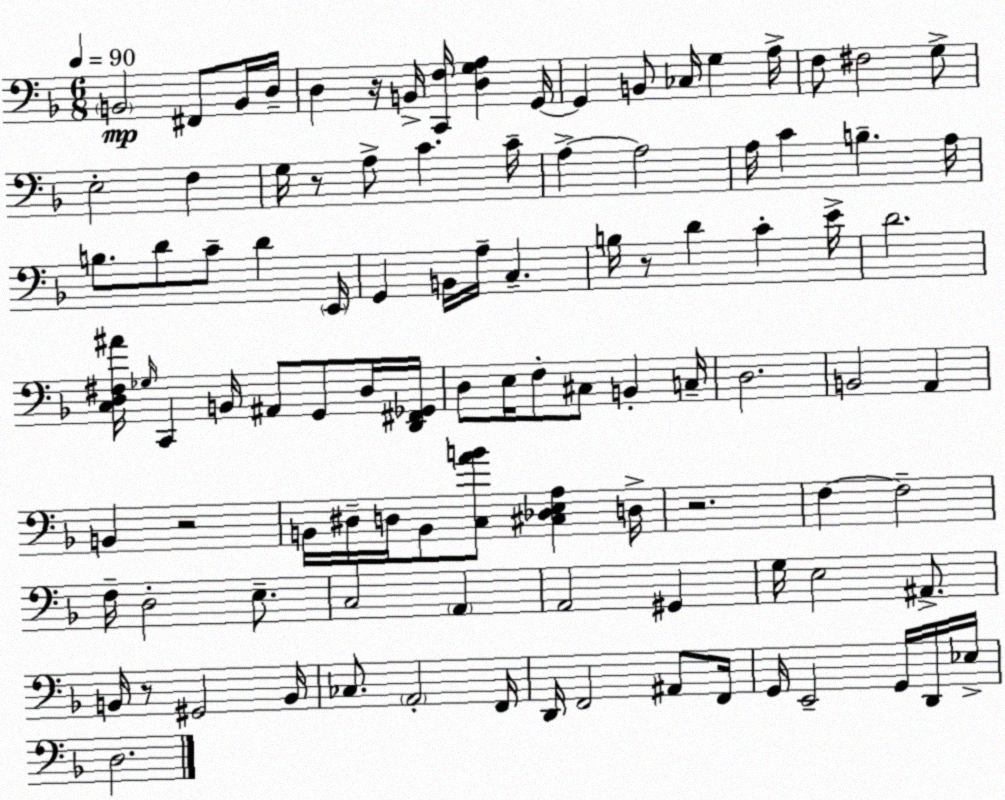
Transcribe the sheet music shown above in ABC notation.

X:1
T:
M:6/8
L:1/8
Q:1/4=90
K:F clef=bass
!mp!=B,,4 ^F,, =B,,/2 !tenuto!D,/2 | D,2 z/2 !accent!=B,,/2 [C,,F,]/2 [D,G,A,]2 G,,/2- | G,,2 =B,, _C,/2 G,2 !accent!A,/2 | F, ^F,4 !accent!G, |
.E,4 F,2 | G,/2 z !accent!A, C3 !tenuto!C/2 | !accent!A,2- A,4 | A,/2 C2 !tenuto!=B,3 A,/2 |
=B,3/2 D !tenuto!C D2 E,,/2 | G,,2 =B,,/2 !tenuto!A,/2 !tenuto!C,3 | =B,/2 z D2 .C2 !accent!E/2 | D6 |
[C,D,^F,^A]/2 {_G,/2} C,,2 =B,,/2 ^A,, =G,, D,/2 [D,,^F,,_G,,]/2 | D, E,/2 .F, ^C, .=B,,2 !tenuto!=C,/2 | D,6 | =B,,4 A,,2 |
=B,,2 z4 | =B,,/2 !tenuto!^D,/2 =D,/2 =B,, [C,A=B] [^C,_D,E,A,]2 !accent!=D,/2 | z6 | F,2- !tenuto!F,4 |
!tenuto!F,/2 .D,4 !tenuto!E,3/2 | C,4 A,,2 | A,,4 ^G,,2 | G,/2 E,4 !accent!^A,,3/2 |
=B,,/2 z ^G,,4 =B,,/2 | _C,3/2 .A,,4 F,,/2 | D,,/2 F,,4 ^A,, F,,/2 | G,,/2 !tenuto!E,,4 G,,/2 D,,/2 !accent!_E,/2 |
D,6 |]